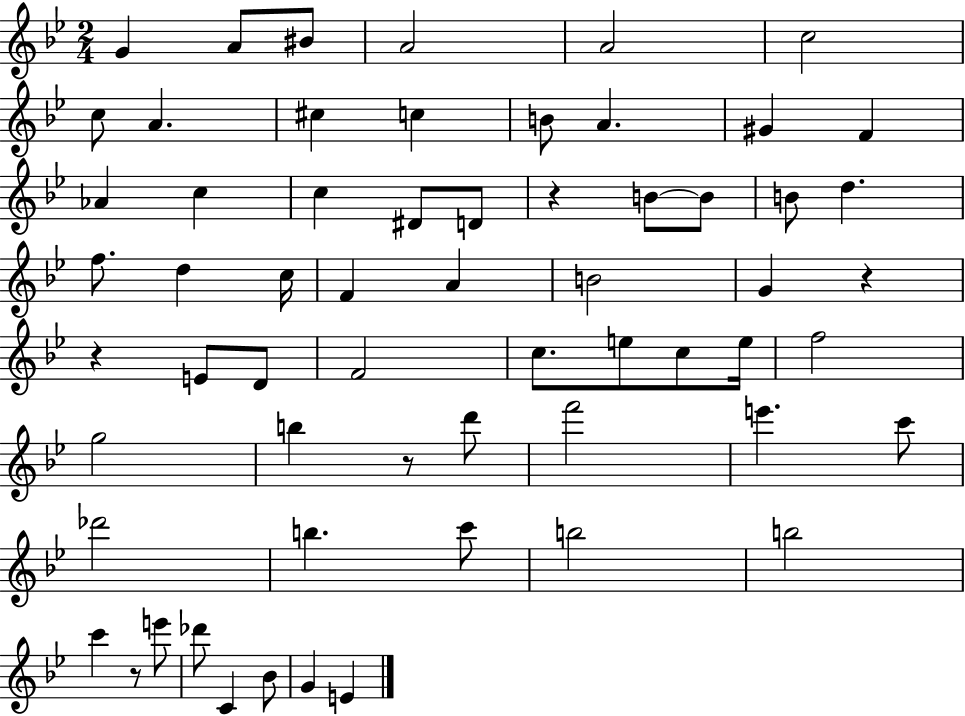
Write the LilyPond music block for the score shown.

{
  \clef treble
  \numericTimeSignature
  \time 2/4
  \key bes \major
  g'4 a'8 bis'8 | a'2 | a'2 | c''2 | \break c''8 a'4. | cis''4 c''4 | b'8 a'4. | gis'4 f'4 | \break aes'4 c''4 | c''4 dis'8 d'8 | r4 b'8~ b'8 | b'8 d''4. | \break f''8. d''4 c''16 | f'4 a'4 | b'2 | g'4 r4 | \break r4 e'8 d'8 | f'2 | c''8. e''8 c''8 e''16 | f''2 | \break g''2 | b''4 r8 d'''8 | f'''2 | e'''4. c'''8 | \break des'''2 | b''4. c'''8 | b''2 | b''2 | \break c'''4 r8 e'''8 | des'''8 c'4 bes'8 | g'4 e'4 | \bar "|."
}